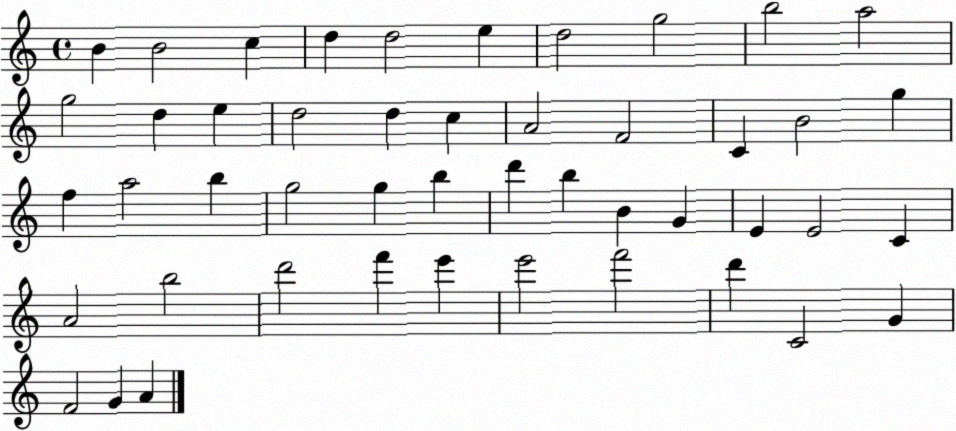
X:1
T:
M:C
L:1/8
K:C
B2 B4 c2 | d2 d4 e2 | d4 g4 | b4 a4 |
g4 d2 e2 | d4 d2 c2 | A4 F4 | C2 B4 g2 |
f2 a4 b2 | g4 g2 b2 | d'2 b2 B2 G2 | E2 E4 C2 |
A4 b4 | d'4 f'2 e'2 | e'4 f'4 | d'2 C4 G2 |
F4 G2 A2 |]